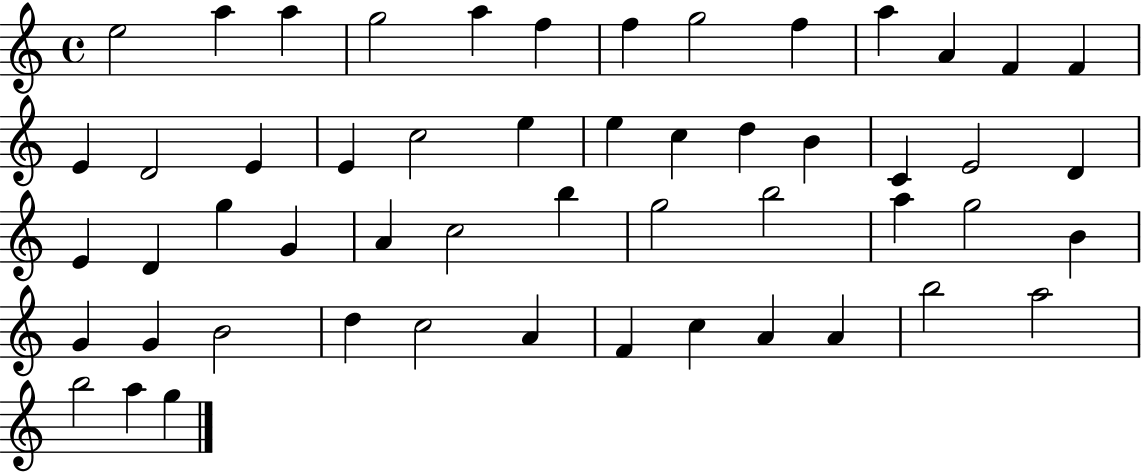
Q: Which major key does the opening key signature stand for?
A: C major